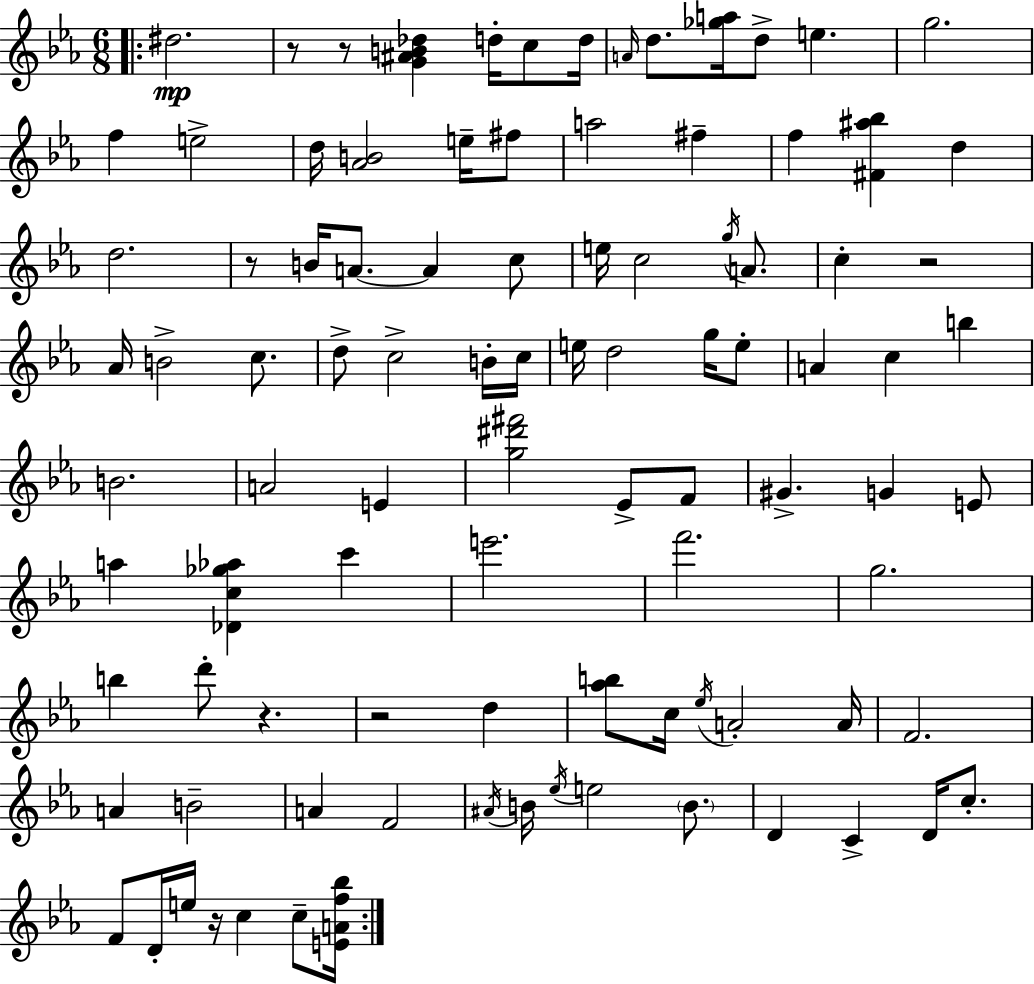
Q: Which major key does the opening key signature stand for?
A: Eb major